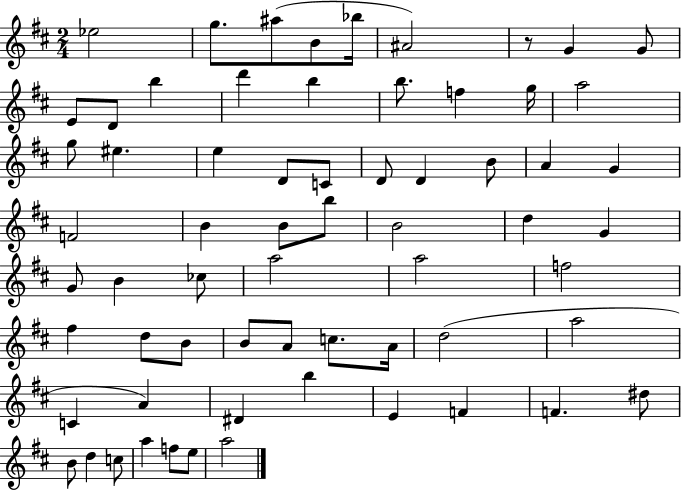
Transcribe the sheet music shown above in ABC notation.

X:1
T:
M:2/4
L:1/8
K:D
_e4 | g3/2 (^a B _b/2 | ^A4) | z G2 G |
E D b2 | d'2 b2 | b3/2 =f2 g/2 | a4 |
g ^e3 | e2 D =C | D D2 B | A2 G2 |
=F4 | B2 B b | B4 | d2 G2 |
G B2 _c | a4 | a4 | =f4 |
f2 d B | B A =c3/2 A/2 | (d4 | a4 |
=C2 A2) | ^D2 b2 | E2 =F2 | =F3 ^d |
B d2 =c | a2 =f e | a4 |]